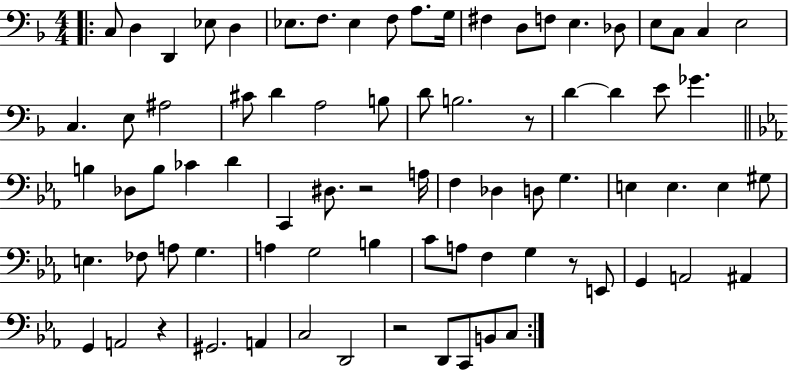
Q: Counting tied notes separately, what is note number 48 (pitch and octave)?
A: E3